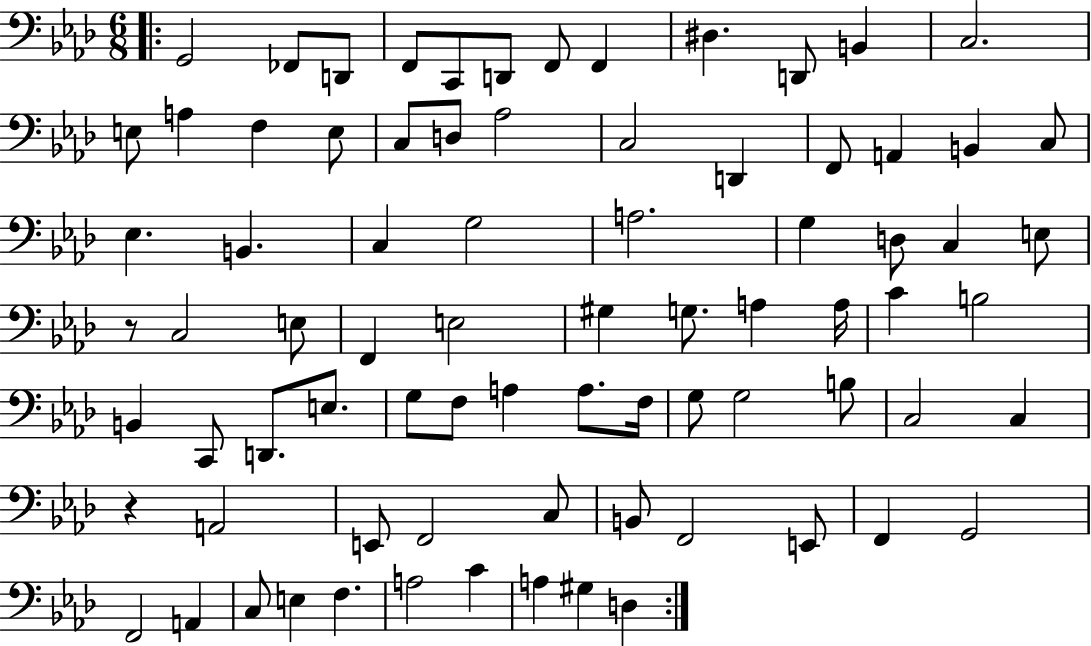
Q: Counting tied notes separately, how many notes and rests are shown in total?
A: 79